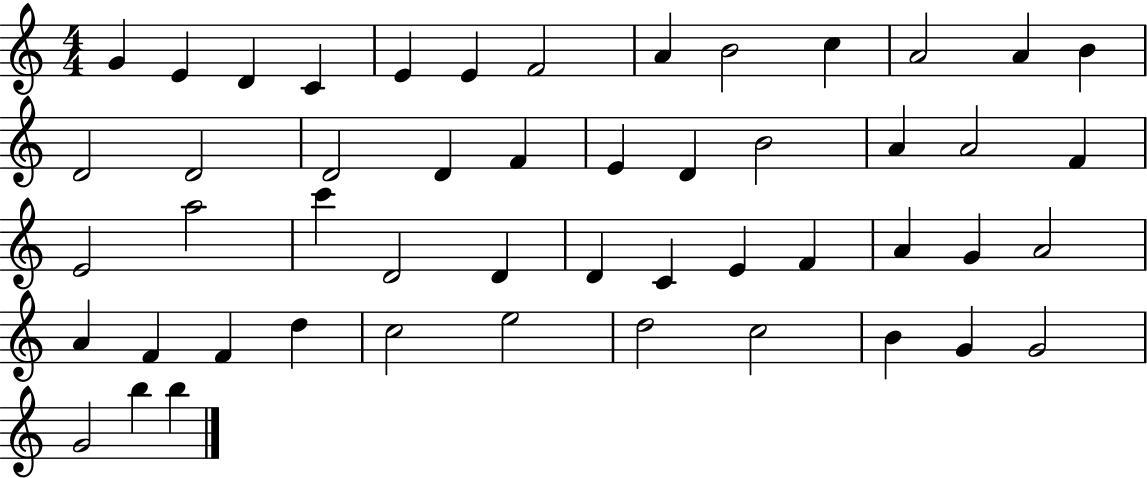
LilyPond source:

{
  \clef treble
  \numericTimeSignature
  \time 4/4
  \key c \major
  g'4 e'4 d'4 c'4 | e'4 e'4 f'2 | a'4 b'2 c''4 | a'2 a'4 b'4 | \break d'2 d'2 | d'2 d'4 f'4 | e'4 d'4 b'2 | a'4 a'2 f'4 | \break e'2 a''2 | c'''4 d'2 d'4 | d'4 c'4 e'4 f'4 | a'4 g'4 a'2 | \break a'4 f'4 f'4 d''4 | c''2 e''2 | d''2 c''2 | b'4 g'4 g'2 | \break g'2 b''4 b''4 | \bar "|."
}